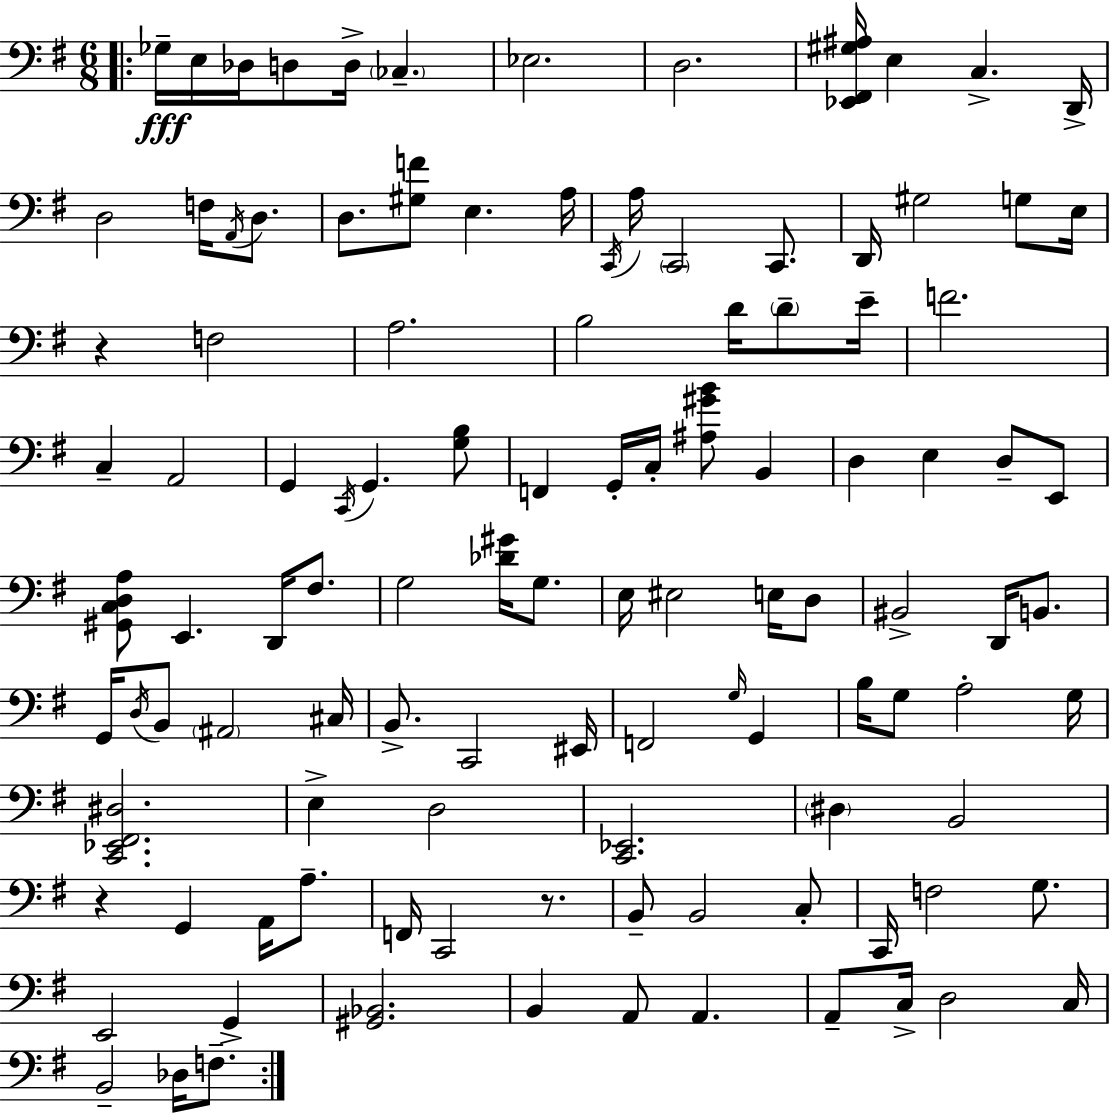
{
  \clef bass
  \numericTimeSignature
  \time 6/8
  \key g \major
  \repeat volta 2 { \bar ".|:" ges16--\fff e16 des16 d8 d16-> \parenthesize ces4.-- | ees2. | d2. | <ees, fis, gis ais>16 e4 c4.-> d,16-> | \break d2 f16 \acciaccatura { a,16 } d8. | d8. <gis f'>8 e4. a16 | \acciaccatura { c,16 } a16 \parenthesize c,2 c,8. | d,16 gis2 g8 e16 | \break r4 f2 | a2. | b2 d'16 \parenthesize d'8-- e'16-- | f'2. | \break c4-- a,2 | g,4 \acciaccatura { c,16 } g,4. <g b>8 | f,4 g,16-. c16-. <ais gis' b'>8 b,4 | d4 e4 d8-- e,8 | \break <gis, c d a>8 e,4. d,16 fis8. | g2 <des' gis'>16 g8. | e16 eis2 e16 d8 | bis,2-> d,16 b,8. | \break g,16 \acciaccatura { d16 } b,8 \parenthesize ais,2 cis16 | b,8.-> c,2 eis,16 | f,2 \grace { g16 } g,4 | b16 g8 a2-. g16 | \break <c, ees, fis, dis>2. | e4-> d2 | <c, ees,>2. | \parenthesize dis4 b,2 | \break r4 g,4 a,16 a8.-- | f,16 c,2 r8. | b,8-- b,2 c8-. | c,16 f2 g8. | \break e,2 g,4-> | <gis, bes,>2. | b,4 a,8 a,4. | a,8-- c16-> d2 c16 | \break b,2-- des16 f8.-- | }
}